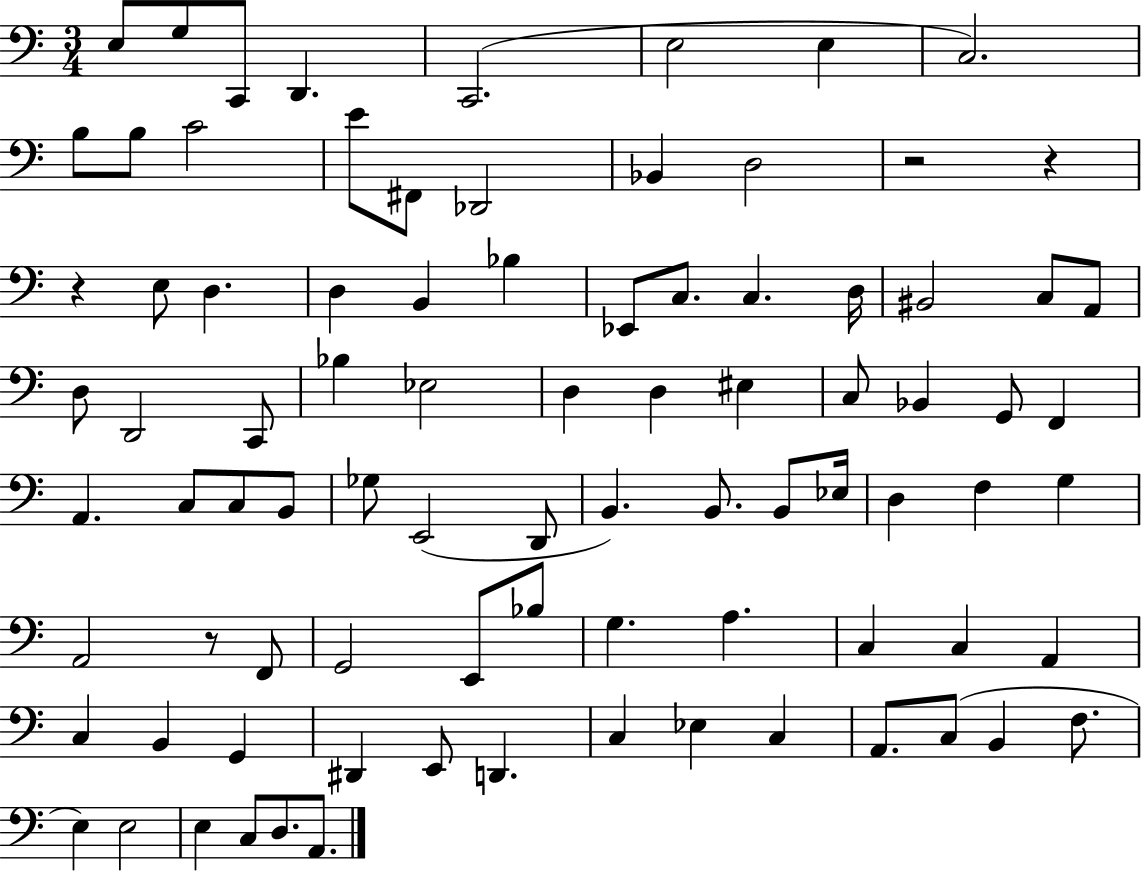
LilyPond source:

{
  \clef bass
  \numericTimeSignature
  \time 3/4
  \key c \major
  e8 g8 c,8 d,4. | c,2.( | e2 e4 | c2.) | \break b8 b8 c'2 | e'8 fis,8 des,2 | bes,4 d2 | r2 r4 | \break r4 e8 d4. | d4 b,4 bes4 | ees,8 c8. c4. d16 | bis,2 c8 a,8 | \break d8 d,2 c,8 | bes4 ees2 | d4 d4 eis4 | c8 bes,4 g,8 f,4 | \break a,4. c8 c8 b,8 | ges8 e,2( d,8 | b,4.) b,8. b,8 ees16 | d4 f4 g4 | \break a,2 r8 f,8 | g,2 e,8 bes8 | g4. a4. | c4 c4 a,4 | \break c4 b,4 g,4 | dis,4 e,8 d,4. | c4 ees4 c4 | a,8. c8( b,4 f8. | \break e4) e2 | e4 c8 d8. a,8. | \bar "|."
}